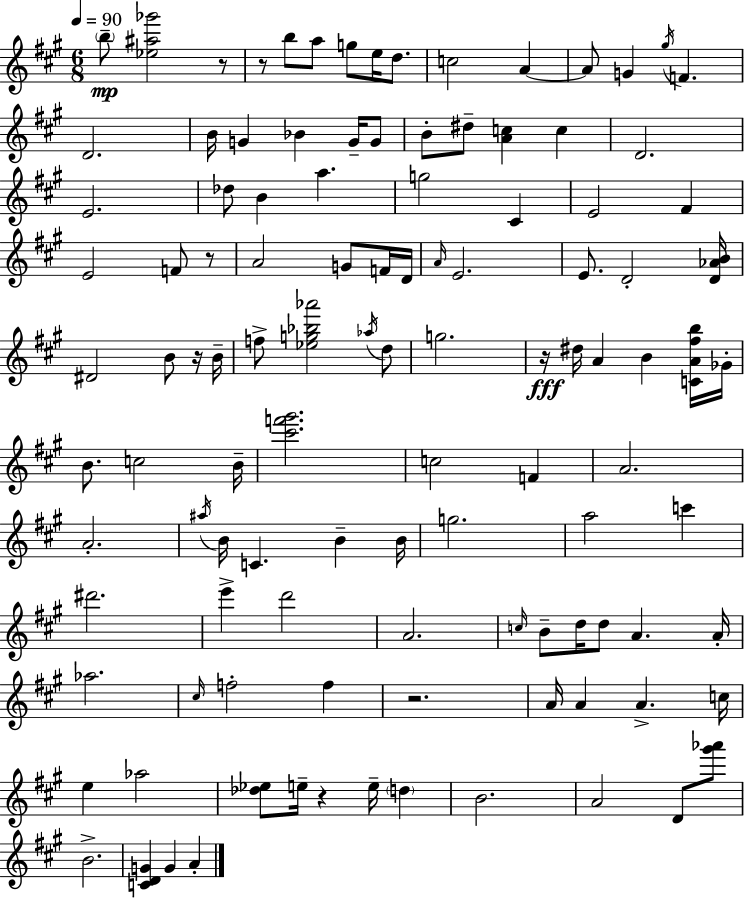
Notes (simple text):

B5/e [Eb5,A#5,Gb6]/h R/e R/e B5/e A5/e G5/e E5/s D5/e. C5/h A4/q A4/e G4/q {G#5/s} F4/q. D4/h. B4/s G4/q Bb4/q G4/s G4/e B4/e D#5/e [A4,C5]/q C5/q D4/h. E4/h. Db5/e B4/q A5/q. G5/h C#4/q E4/h F#4/q E4/h F4/e R/e A4/h G4/e F4/s D4/s {A4/s} E4/h. E4/e. D4/h [D4,Ab4,B4]/s D#4/h B4/e R/s B4/s F5/e [Eb5,G5,Bb5,Ab6]/h {Ab5/s} D5/e G5/h. R/s D#5/s A4/q B4/q [C4,A4,F#5,B5]/s Gb4/s B4/e. C5/h B4/s [C#6,F6,G#6]/h. C5/h F4/q A4/h. A4/h. {A#5/s} B4/s C4/q. B4/q B4/s G5/h. A5/h C6/q D#6/h. E6/q D6/h A4/h. {C5/s} B4/e D5/s D5/e A4/q. A4/s Ab5/h. {C#5/s} F5/h F5/q R/h. A4/s A4/q A4/q. C5/s E5/q Ab5/h [Db5,Eb5]/e E5/s R/q E5/s D5/q B4/h. A4/h D4/e [G#6,Ab6]/e B4/h. [C4,D4,G4]/q G4/q A4/q